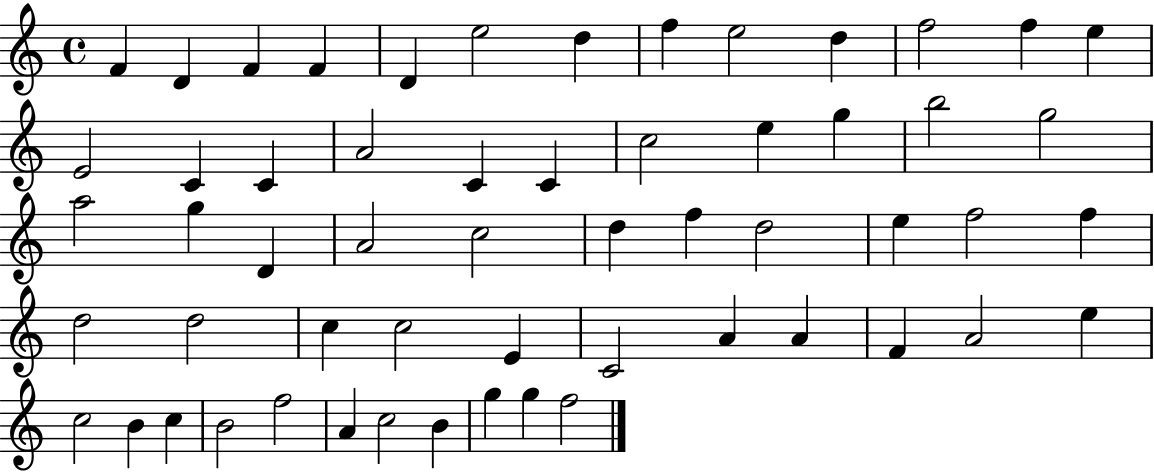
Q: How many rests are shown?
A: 0